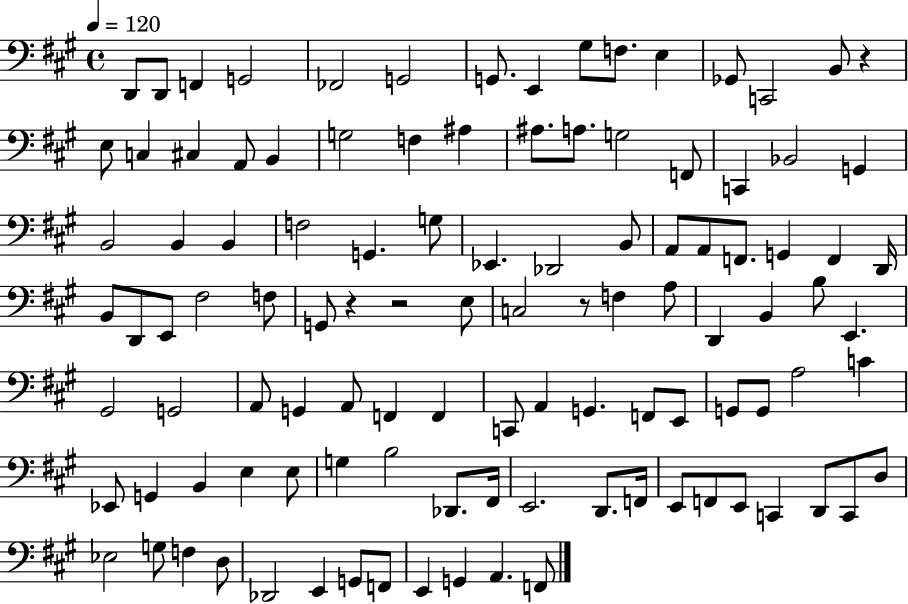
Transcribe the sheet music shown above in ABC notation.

X:1
T:
M:C
L:1/8
Q:1/4=120
K:A clef=bass
D,, D,, =F,,2 =G,,4 | _F,,4 =G,,4 | =G,,3/2 E,,2 ^G, =F,3/2 E,2 | _G,, =C,,4 B,, z2 |
E, =C,2 ^C,2 A,, B,,2 | =G,4 =F,2 ^A,2 | ^A,3/2 =A,3/2 =G,4 =F,, | =C,,2 _B,,4 =G,,2 |
B,,4 B,,2 B,,2 | =F,4 =G,,3 =G, | _E,,3 _D,,4 B,, | A,, A,, =F,,3/2 =G,,2 =F,,2 D,,/2 |
B,, D,, E,, F,4 =F, | =G,, z2 z4 E, | =C,4 z =F,2 A, | D,,2 B,,2 B, E,,3 |
G,,4 =G,,4 | A,, =G,,2 A,, =F,,2 =F,,2 | =C,, A,,2 =G,,3 =F,, E,, | =G,, =G,, A,4 =C2 |
_E,, =G,,2 B,,2 =E,2 =E, | =G,2 B,4 _D,,3/2 F,,/2 | E,,6 D,,3/2 =F,,/2 | E,, =F,, E,, =C,,2 D,, =C,, D, |
_E,4 =G, =F,2 D, | _D,,4 E,,2 =G,, =F,, | E,,2 =G,,2 A,,3 =F,, |]